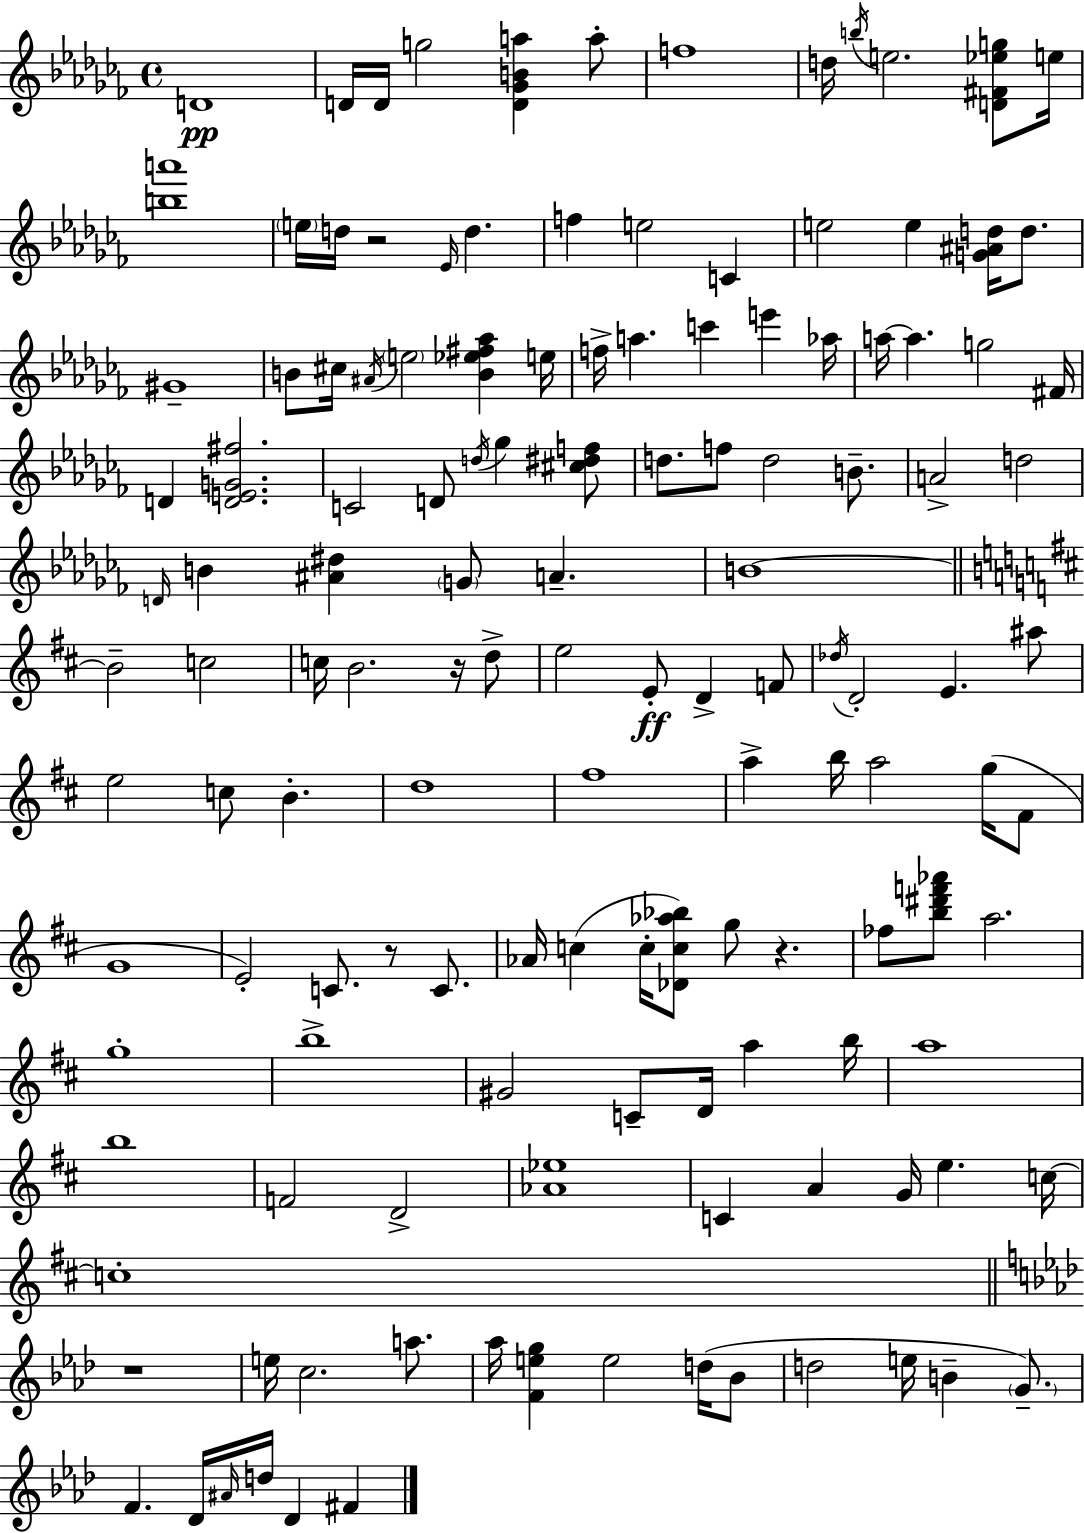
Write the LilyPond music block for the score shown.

{
  \clef treble
  \time 4/4
  \defaultTimeSignature
  \key aes \minor
  d'1\pp | d'16 d'16 g''2 <d' ges' b' a''>4 a''8-. | f''1 | d''16 \acciaccatura { b''16 } e''2. <d' fis' ees'' g''>8 e''16 | \break <b'' a'''>1 | \parenthesize e''16 d''16 r2 \grace { ees'16 } d''4. | f''4 e''2 c'4 | e''2 e''4 <g' ais' d''>16 d''8. | \break gis'1-- | b'8 cis''16 \acciaccatura { ais'16 } \parenthesize e''2 <b' ees'' fis'' aes''>4 e''16 | f''16-> a''4. c'''4 e'''4 aes''16 | a''16~ a''4. g''2 fis'16 | \break d'4 <d' e' g' fis''>2. | c'2 d'8 \acciaccatura { d''16 } ges''4 <cis'' dis'' f''>8 | d''8. f''8 d''2 b'8.-- | a'2-> d''2 | \break \grace { d'16 } b'4 <ais' dis''>4 \parenthesize g'8 a'4.-- | b'1~ | \bar "||" \break \key d \major b'2-- c''2 | c''16 b'2. r16 d''8-> | e''2 e'8-.\ff d'4-> f'8 | \acciaccatura { des''16 } d'2-. e'4. ais''8 | \break e''2 c''8 b'4.-. | d''1 | fis''1 | a''4-> b''16 a''2 g''16( fis'8 | \break g'1 | e'2-.) c'8. r8 c'8. | aes'16 c''4( c''16-. <des' c'' aes'' bes''>8) g''8 r4. | fes''8 <b'' dis''' f''' aes'''>8 a''2. | \break g''1-. | b''1-> | gis'2 c'8-- d'16 a''4 b''16 | a''1 | \break b''1 | f'2 d'2-> | <aes' ees''>1 | c'4 a'4 g'16 e''4. c''16~ | \break c''1-. | \bar "||" \break \key aes \major r1 | e''16 c''2. a''8. | aes''16 <f' e'' g''>4 e''2 d''16( bes'8 | d''2 e''16 b'4-- \parenthesize g'8.--) | \break f'4. des'16 \grace { ais'16 } d''16 des'4 fis'4 | \bar "|."
}